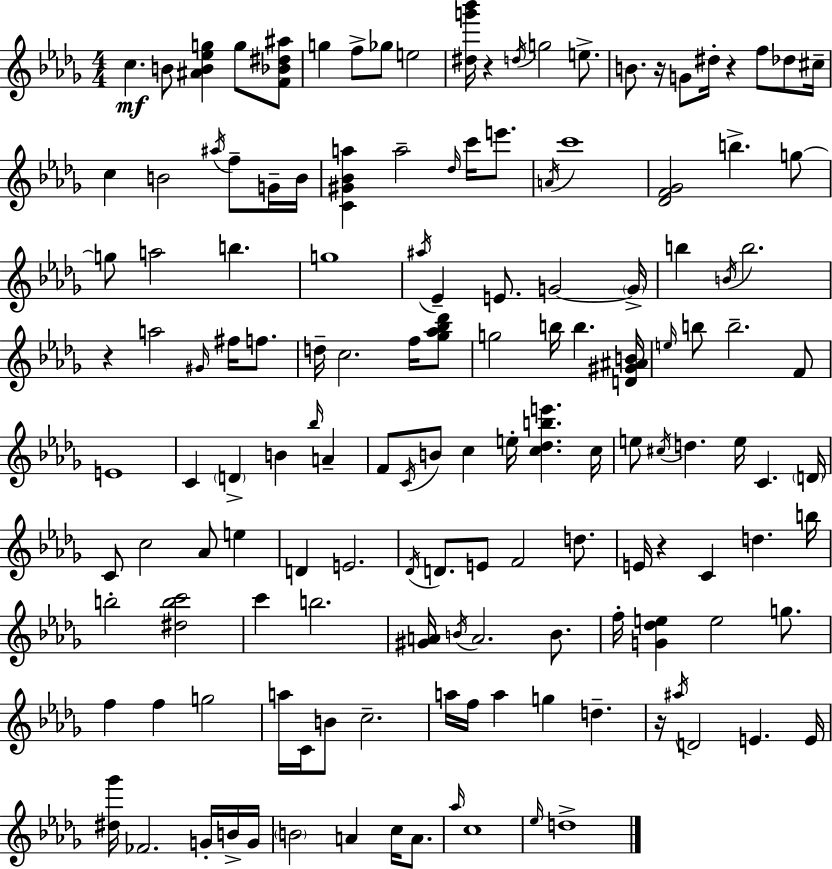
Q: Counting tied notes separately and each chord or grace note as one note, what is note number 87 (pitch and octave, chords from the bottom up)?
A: D4